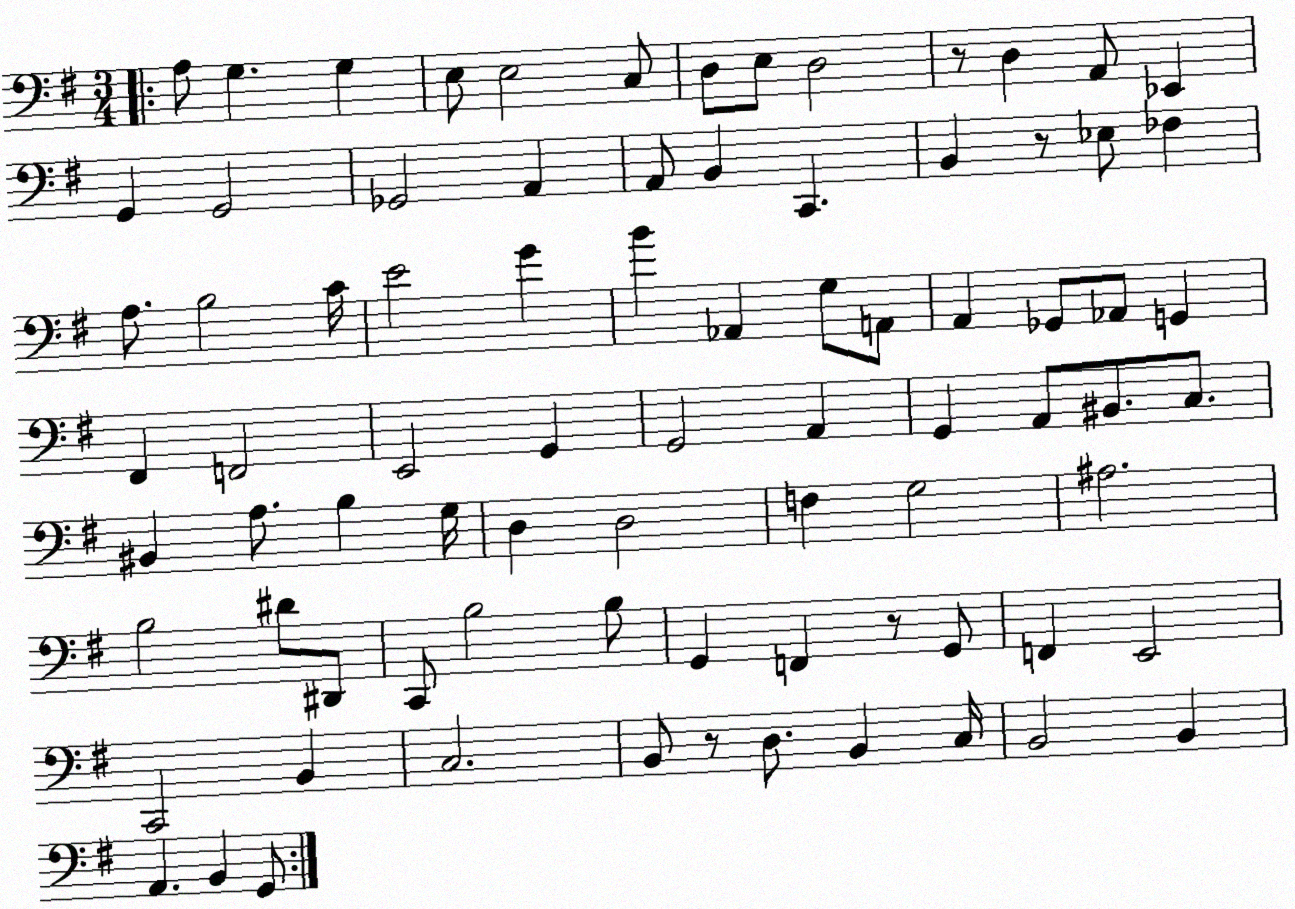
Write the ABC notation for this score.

X:1
T:
M:3/4
L:1/8
K:G clef=bass
|: A, G,3 G,2 | E, E,4 C, | D, E, D,4 | z D,2 A,, _E,,2 |
G,,2 G,,4 | _G,,4 A,,2 | A,, B,,2 C,,3 | B,,2 z _E, _F,2 |
A,3/2 B,4 C/2 | E4 G2 | B2 _A,,2 G, =A,, | A,,2 _G,, _A,, =G,,2 |
F,,2 =F,,4 | E,,4 G,,2 | G,,4 A,,2 | G,,2 A,, ^B,,3/2 C,3/2 |
^B,,2 A,3/2 =B,2 G,/2 | D,2 D,4 | =F,2 G,4 | ^A,6 |
B,4 ^D ^D,, | C,, B,4 B, | G,,2 =F,,2 z G,, | =F,,2 E,,4 |
C,,4 B,,2 | C,6 | B,, z D,3/2 B,,2 C,/2 | B,,4 B,,2 |
A,,3 B,,2 G,, :|